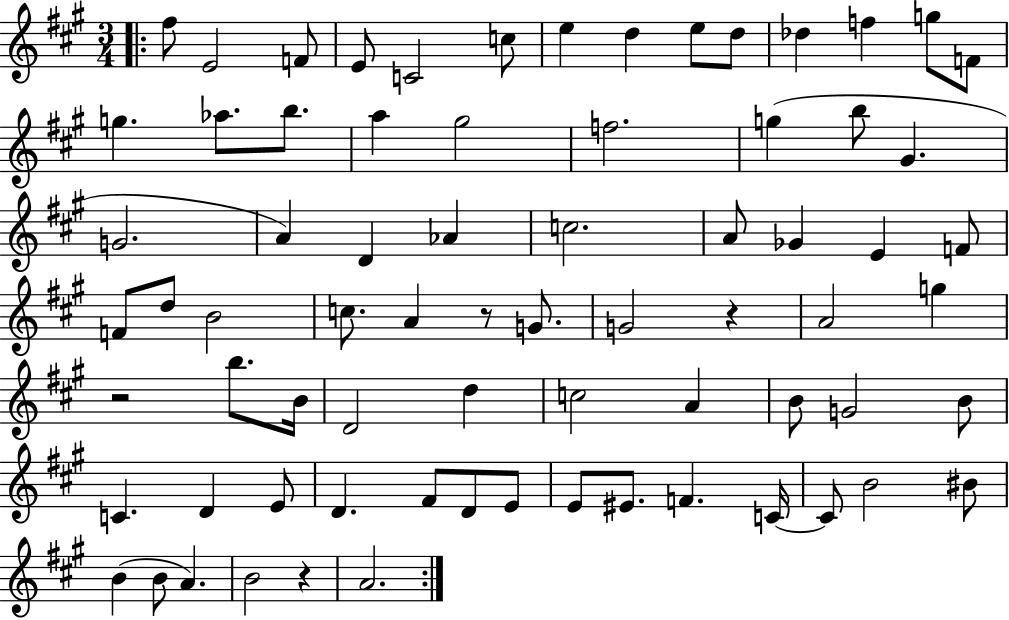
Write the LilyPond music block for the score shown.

{
  \clef treble
  \numericTimeSignature
  \time 3/4
  \key a \major
  \repeat volta 2 { \bar ".|:" fis''8 e'2 f'8 | e'8 c'2 c''8 | e''4 d''4 e''8 d''8 | des''4 f''4 g''8 f'8 | \break g''4. aes''8. b''8. | a''4 gis''2 | f''2. | g''4( b''8 gis'4. | \break g'2. | a'4) d'4 aes'4 | c''2. | a'8 ges'4 e'4 f'8 | \break f'8 d''8 b'2 | c''8. a'4 r8 g'8. | g'2 r4 | a'2 g''4 | \break r2 b''8. b'16 | d'2 d''4 | c''2 a'4 | b'8 g'2 b'8 | \break c'4. d'4 e'8 | d'4. fis'8 d'8 e'8 | e'8 eis'8. f'4. c'16~ | c'8 b'2 bis'8 | \break b'4( b'8 a'4.) | b'2 r4 | a'2. | }
}